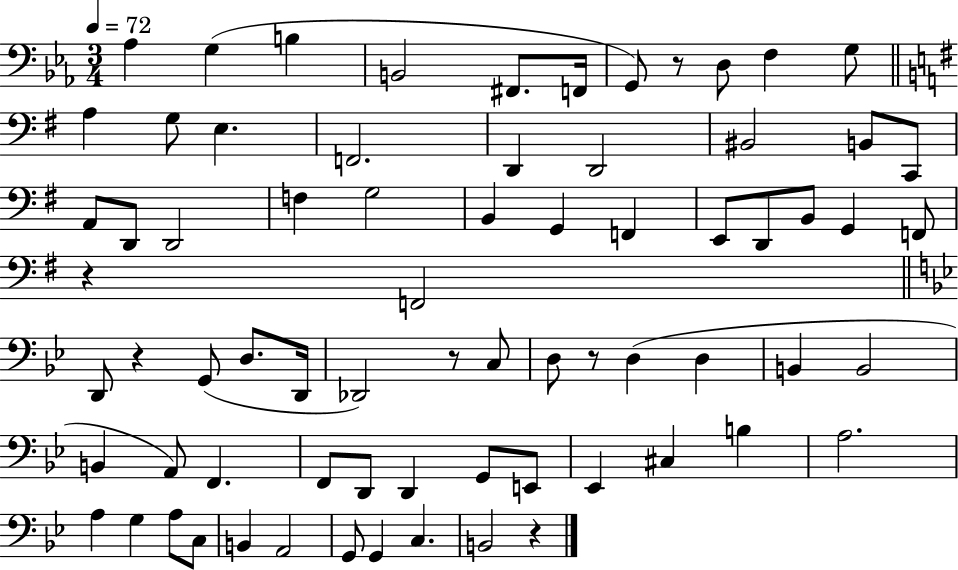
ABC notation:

X:1
T:
M:3/4
L:1/8
Q:1/4=72
K:Eb clef=bass
A,2 (G,2 =B,2 | =B,,4 ^F,,3/2 =F,,/2 | G,,) z D, F,2 G, ||
K:G clef=bass
A,2 G, E,3 | =F,,6 | D,,2 D,,4 | ^B,,4 =B,, C,, |
A,, D,, D,,4 | =F,2 G,4 | B,,2 G,,2 =F,,2 | E,, D,, B,, G,,2 =F,, |
z2 =F,,4 ||
K:Gm clef=bass
D,, z2 (G,, D,3/2 D,,/2 | _D,,4) z C, | D, z (D,2 D,2 | =B,,2 =B,,4 |
=B,,2 A,,) F,,3 | F,, D,, D,,2 G,, =E,, | E,,2 ^C,2 =B,2 | A,6 |
A,2 G,2 A, C, | =B,,2 A,,4 | G,, G,,2 C,3 | =B,,4 z2 |]